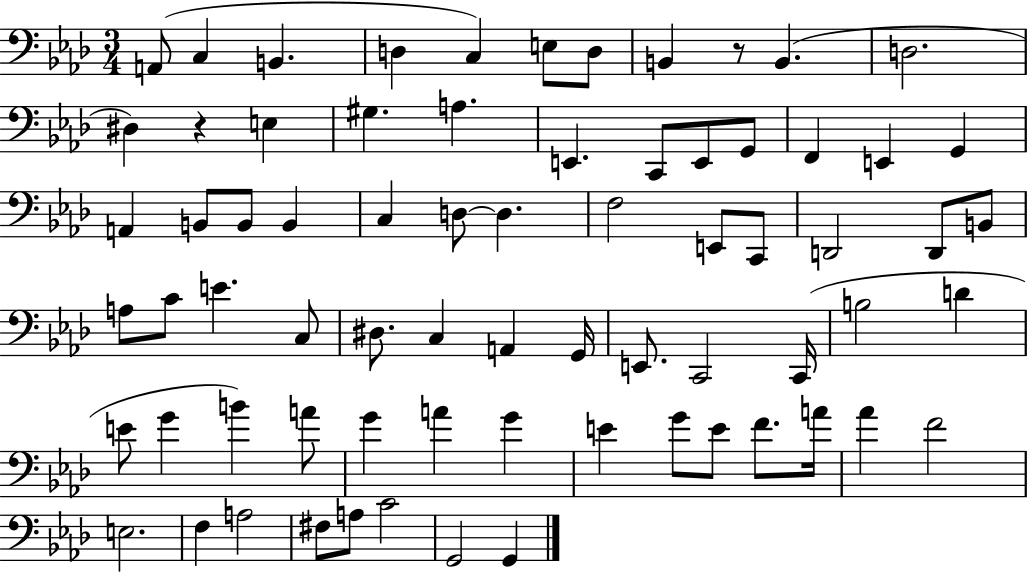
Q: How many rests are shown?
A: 2